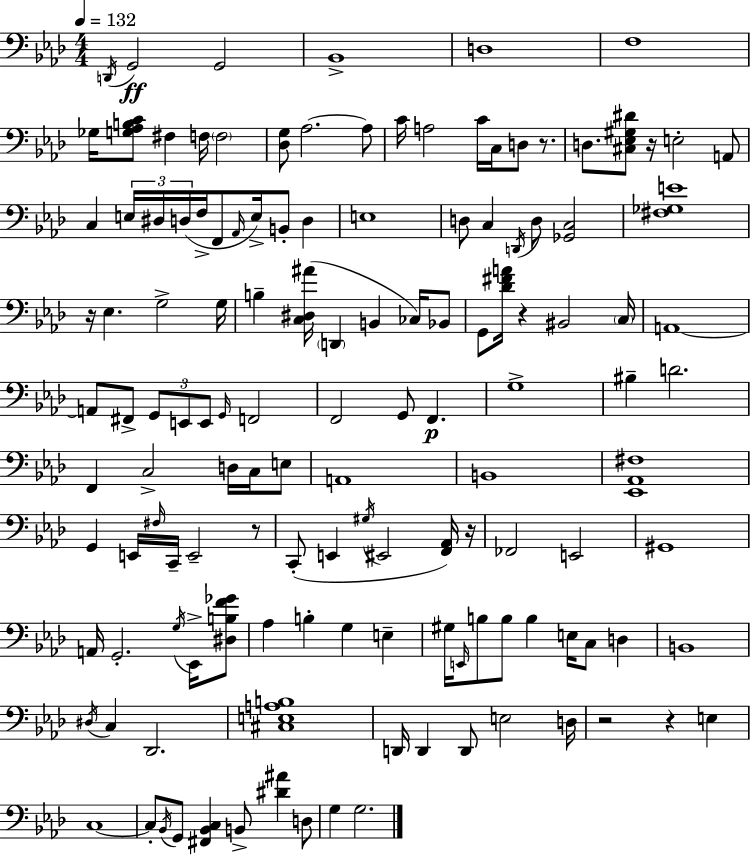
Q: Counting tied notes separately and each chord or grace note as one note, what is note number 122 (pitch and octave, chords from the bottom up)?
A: B2